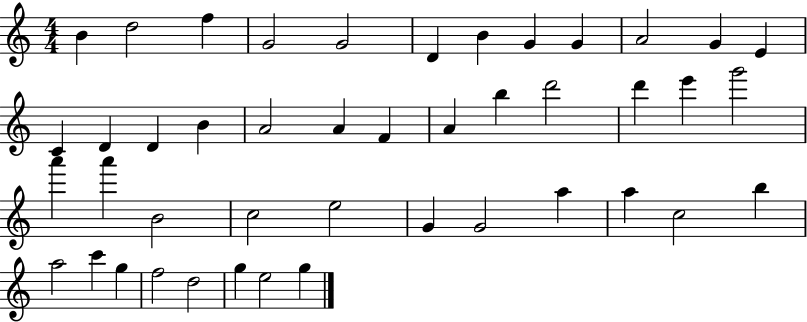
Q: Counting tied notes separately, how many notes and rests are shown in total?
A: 44